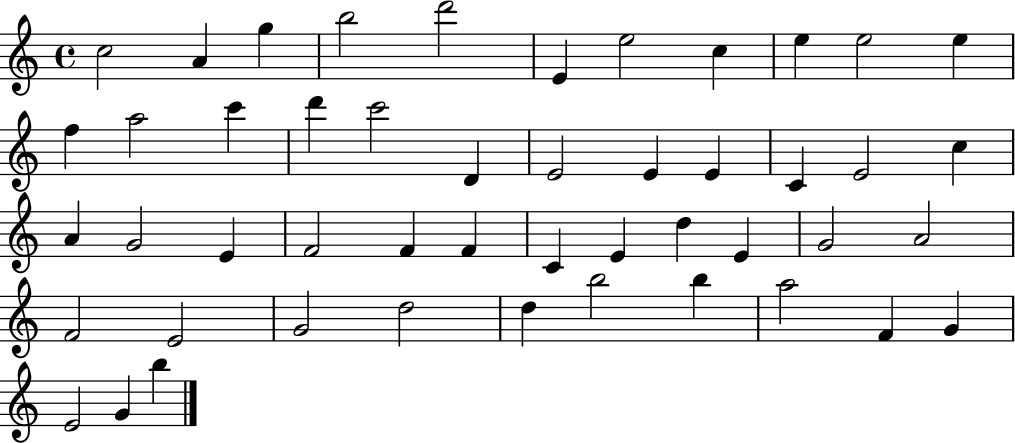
X:1
T:
M:C
L:1/8
K:C
c4 A2 g2 | b4 d'4 | E2 e4 c2 | e2 e4 e2 |
f2 a4 c'2 | d'2 c'4 D2 | E4 E2 E2 | C2 E4 c2 |
A2 G4 E2 | F4 F2 F2 | C2 E2 d2 E2 | G4 A4 |
F4 E4 | G4 d4 | d2 b4 b2 | a4 F2 G2 |
E4 G2 b2 |]